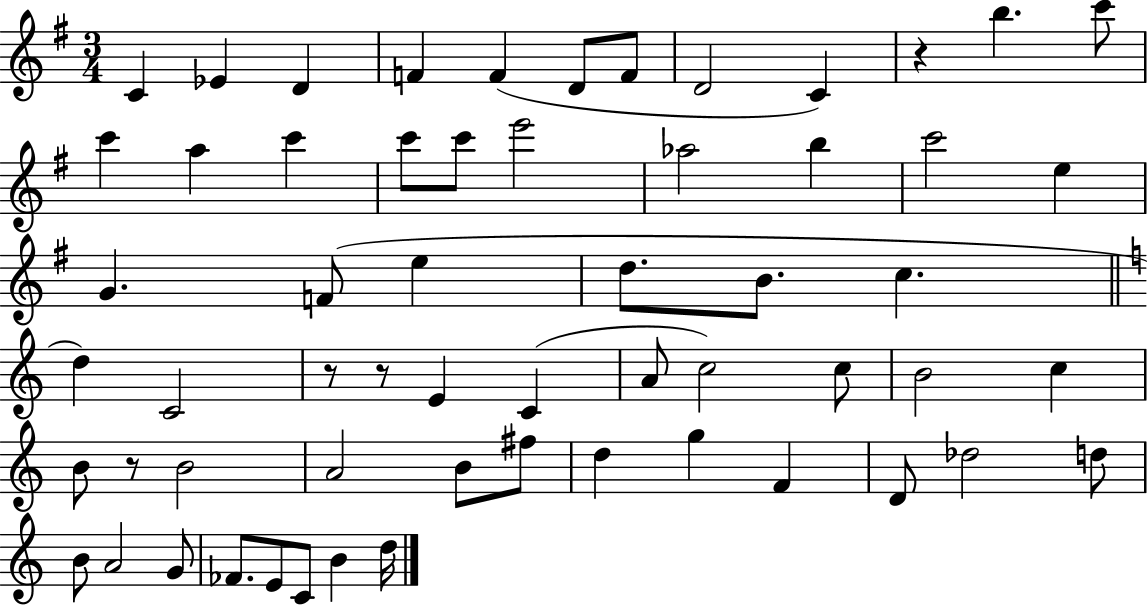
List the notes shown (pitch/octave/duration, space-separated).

C4/q Eb4/q D4/q F4/q F4/q D4/e F4/e D4/h C4/q R/q B5/q. C6/e C6/q A5/q C6/q C6/e C6/e E6/h Ab5/h B5/q C6/h E5/q G4/q. F4/e E5/q D5/e. B4/e. C5/q. D5/q C4/h R/e R/e E4/q C4/q A4/e C5/h C5/e B4/h C5/q B4/e R/e B4/h A4/h B4/e F#5/e D5/q G5/q F4/q D4/e Db5/h D5/e B4/e A4/h G4/e Fb4/e. E4/e C4/e B4/q D5/s